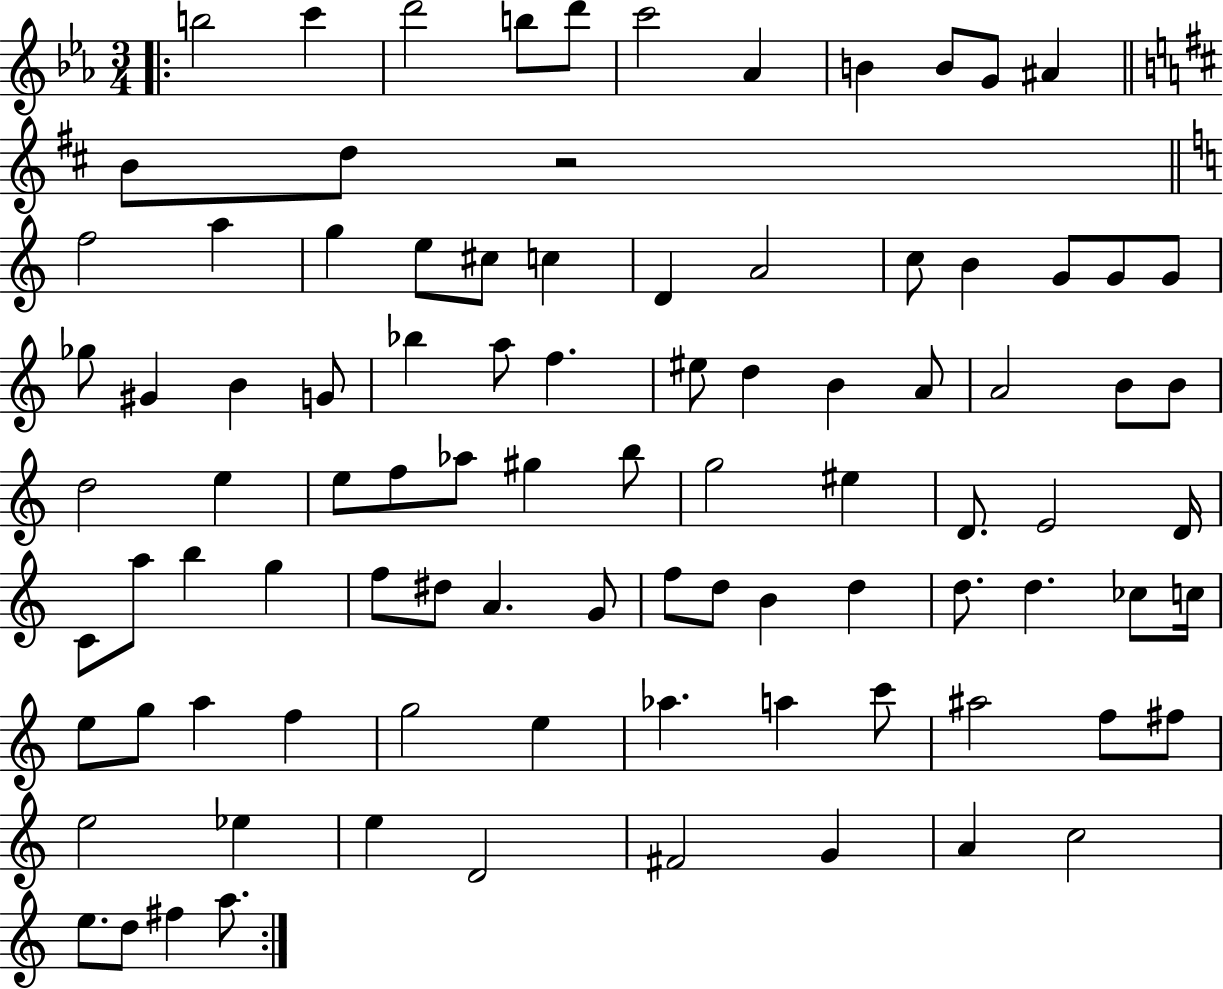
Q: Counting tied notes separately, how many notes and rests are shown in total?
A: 93